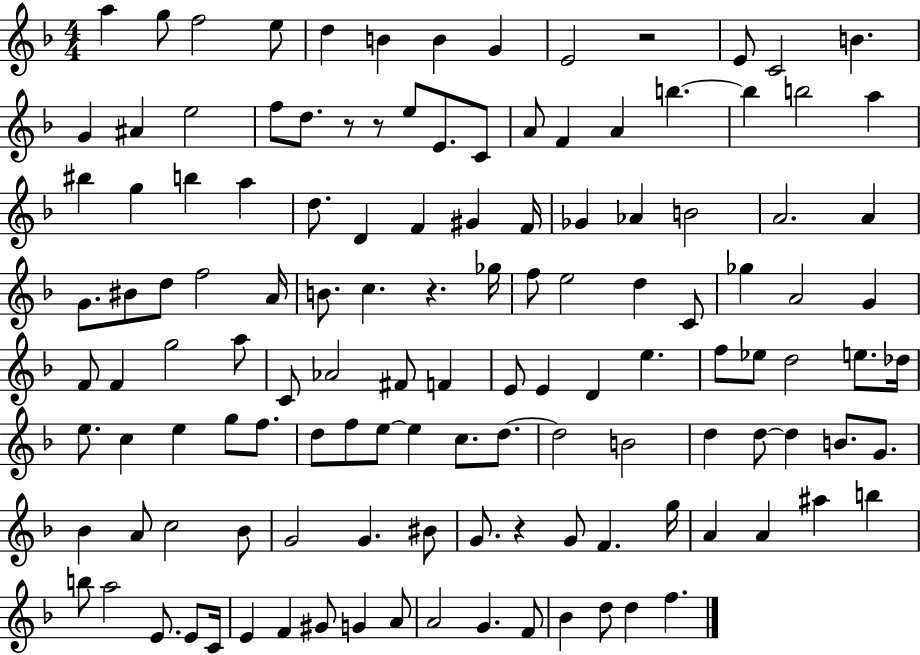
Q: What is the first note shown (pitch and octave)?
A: A5